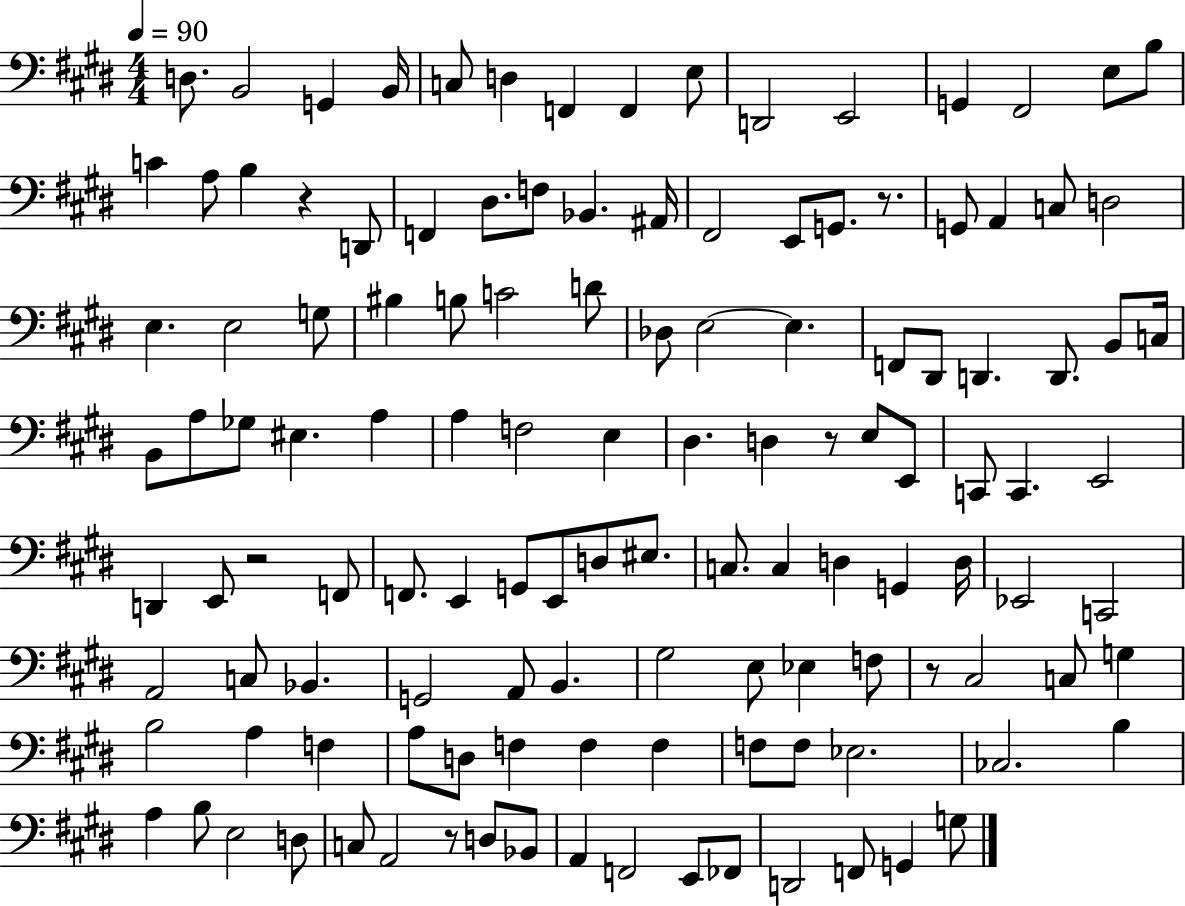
{
  \clef bass
  \numericTimeSignature
  \time 4/4
  \key e \major
  \tempo 4 = 90
  d8. b,2 g,4 b,16 | c8 d4 f,4 f,4 e8 | d,2 e,2 | g,4 fis,2 e8 b8 | \break c'4 a8 b4 r4 d,8 | f,4 dis8. f8 bes,4. ais,16 | fis,2 e,8 g,8. r8. | g,8 a,4 c8 d2 | \break e4. e2 g8 | bis4 b8 c'2 d'8 | des8 e2~ e4. | f,8 dis,8 d,4. d,8. b,8 c16 | \break b,8 a8 ges8 eis4. a4 | a4 f2 e4 | dis4. d4 r8 e8 e,8 | c,8 c,4. e,2 | \break d,4 e,8 r2 f,8 | f,8. e,4 g,8 e,8 d8 eis8. | c8. c4 d4 g,4 d16 | ees,2 c,2 | \break a,2 c8 bes,4. | g,2 a,8 b,4. | gis2 e8 ees4 f8 | r8 cis2 c8 g4 | \break b2 a4 f4 | a8 d8 f4 f4 f4 | f8 f8 ees2. | ces2. b4 | \break a4 b8 e2 d8 | c8 a,2 r8 d8 bes,8 | a,4 f,2 e,8 fes,8 | d,2 f,8 g,4 g8 | \break \bar "|."
}